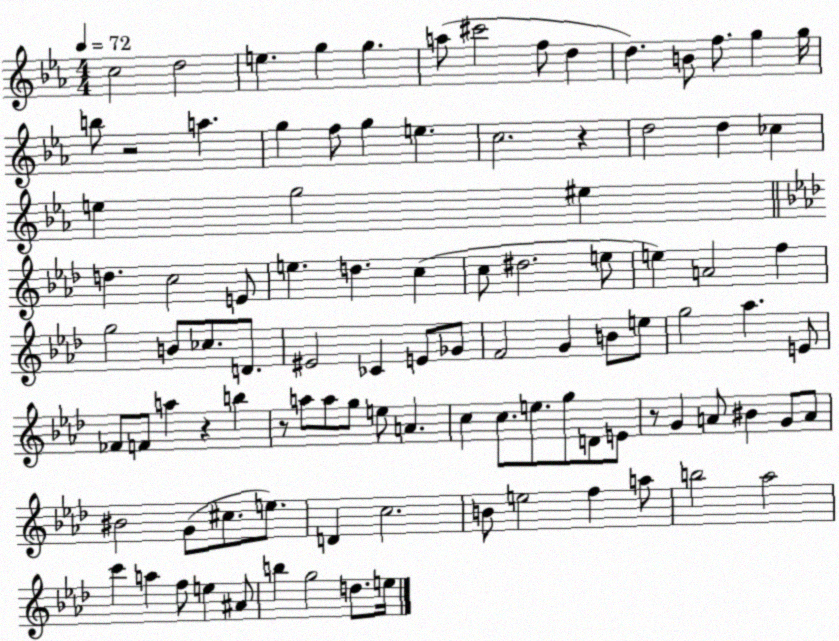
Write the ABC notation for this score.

X:1
T:
M:4/4
L:1/8
Q:1/4=72
K:Eb
c4 d4 | =e3 g2 g3 | (=a ^c'4 f d2 | d3) =B f3/2 g2 g/2 |
=b z4 =a3 | g2 f g2 =e3 | c6 z2 | d4 d2 _c2 |
=e2 g4 ^e2 ||
K:Ab
=d3 c4 =E | =e3 =d3 (c2 | c ^d6 =e | =e2) =A4 f2 |
g4 =B _c3/2 =D3/2 | ^E4 _C2 =E _G | F4 G2 =B =e | g4 a3 =E |
_F =F =a2 z2 =b2 | z =a =a g =e =A3 | c2 c3/2 =e3/2 g =D =E | z G2 =A ^B2 G =A |
^B4 (G ^c3/2 =e3/2) | =D2 c6 | =B =e4 f2 =a | =b4 a4 |
c'2 =a2 f =e2 ^A | =b2 g4 =d3/2 =e/2 |]